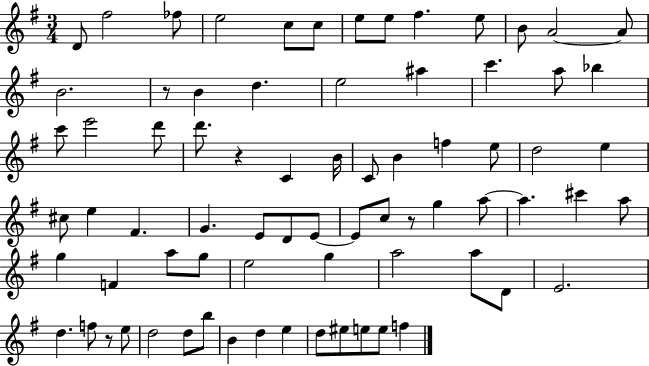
X:1
T:
M:3/4
L:1/8
K:G
D f4 _f | e4 c c | e e f3 e | B A4- A |
B6 | z B2 d3 | e4 ^a2 | c'3 a _b2 |
c' e'4 d' | d'3/2 z2 C2 B/2 | C B2 =f2 e | d4 e2 |
^c e2 F3 | G3 E D E- | E c z g2 a- | a3 ^c'2 a |
g2 =F2 a g | e4 g2 | a4 a D | E6 |
d3 =f z e | d4 d b | B2 d2 e2 | d ^e =e =e =f2 |]